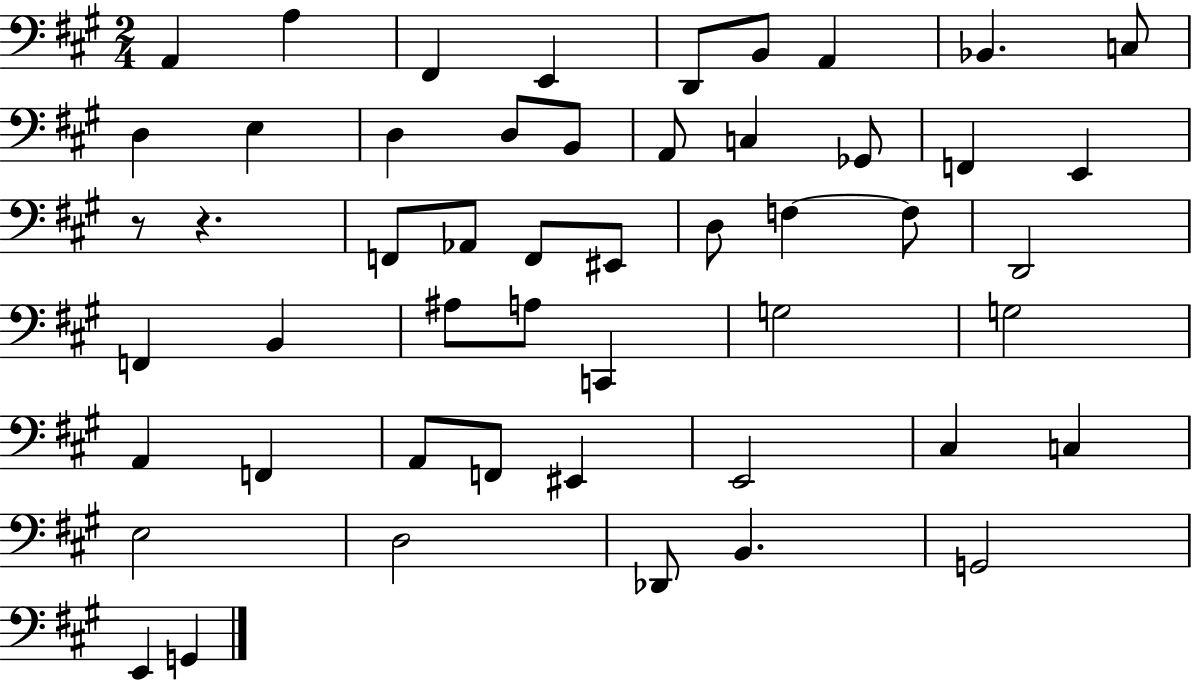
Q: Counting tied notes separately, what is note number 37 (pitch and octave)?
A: A2